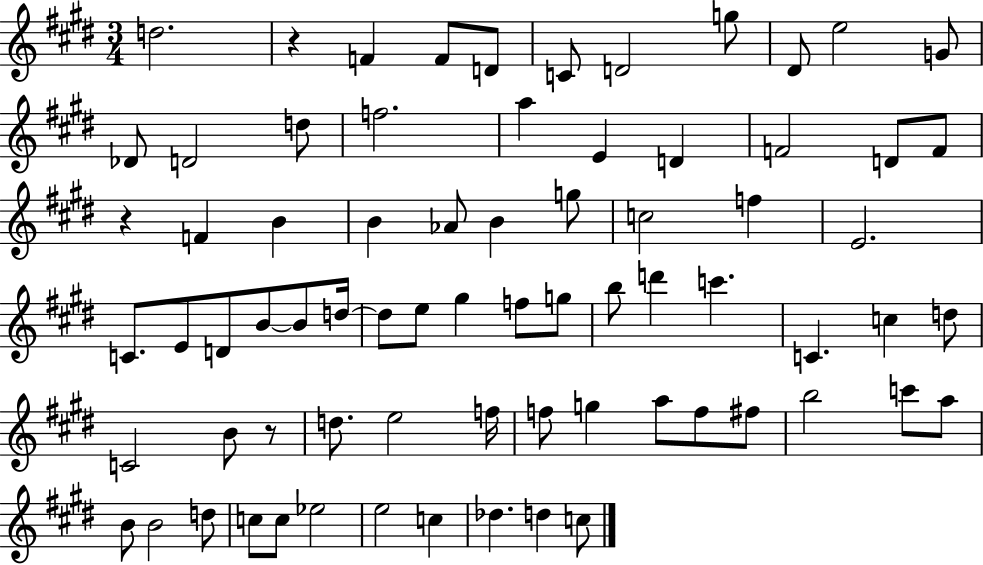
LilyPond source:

{
  \clef treble
  \numericTimeSignature
  \time 3/4
  \key e \major
  d''2. | r4 f'4 f'8 d'8 | c'8 d'2 g''8 | dis'8 e''2 g'8 | \break des'8 d'2 d''8 | f''2. | a''4 e'4 d'4 | f'2 d'8 f'8 | \break r4 f'4 b'4 | b'4 aes'8 b'4 g''8 | c''2 f''4 | e'2. | \break c'8. e'8 d'8 b'8~ b'8 d''16~ | d''8 e''8 gis''4 f''8 g''8 | b''8 d'''4 c'''4. | c'4. c''4 d''8 | \break c'2 b'8 r8 | d''8. e''2 f''16 | f''8 g''4 a''8 f''8 fis''8 | b''2 c'''8 a''8 | \break b'8 b'2 d''8 | c''8 c''8 ees''2 | e''2 c''4 | des''4. d''4 c''8 | \break \bar "|."
}